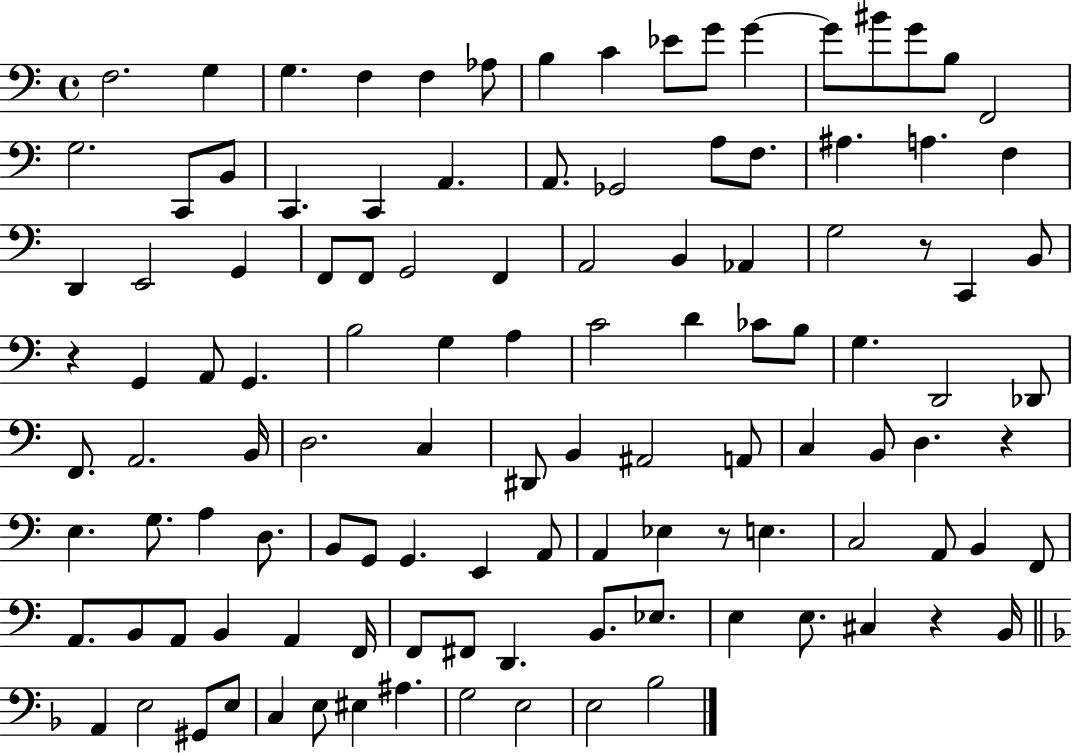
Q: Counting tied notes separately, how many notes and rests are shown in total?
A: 115